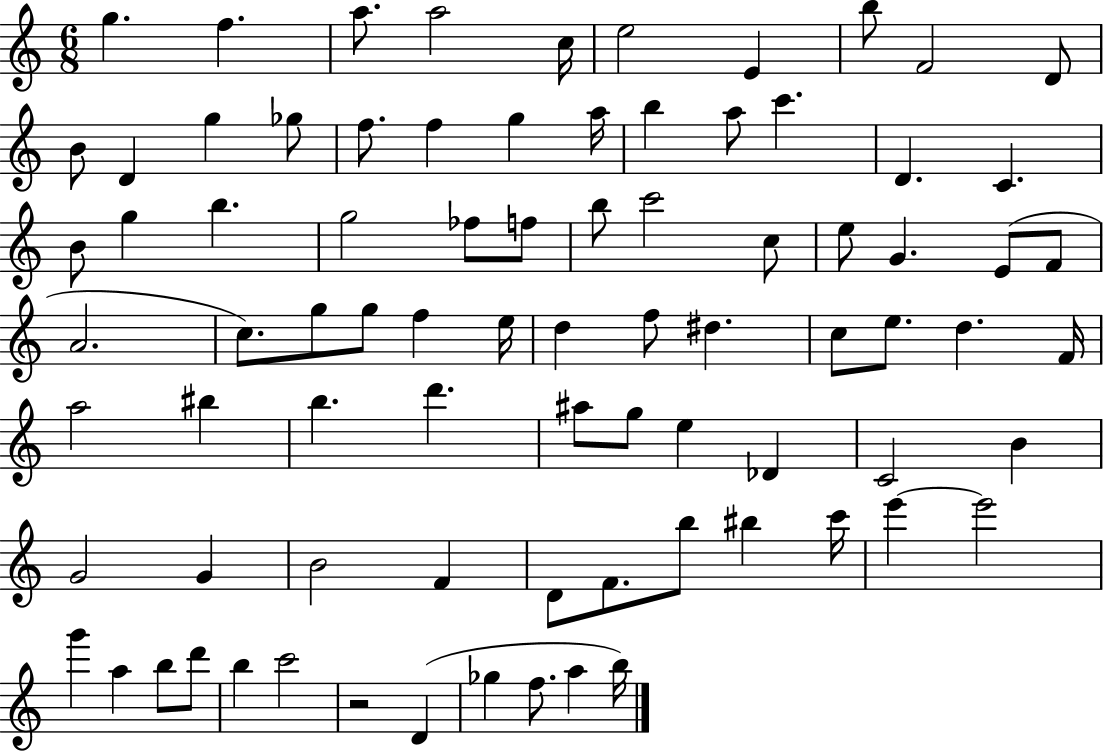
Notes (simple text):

G5/q. F5/q. A5/e. A5/h C5/s E5/h E4/q B5/e F4/h D4/e B4/e D4/q G5/q Gb5/e F5/e. F5/q G5/q A5/s B5/q A5/e C6/q. D4/q. C4/q. B4/e G5/q B5/q. G5/h Fb5/e F5/e B5/e C6/h C5/e E5/e G4/q. E4/e F4/e A4/h. C5/e. G5/e G5/e F5/q E5/s D5/q F5/e D#5/q. C5/e E5/e. D5/q. F4/s A5/h B#5/q B5/q. D6/q. A#5/e G5/e E5/q Db4/q C4/h B4/q G4/h G4/q B4/h F4/q D4/e F4/e. B5/e B#5/q C6/s E6/q E6/h G6/q A5/q B5/e D6/e B5/q C6/h R/h D4/q Gb5/q F5/e. A5/q B5/s